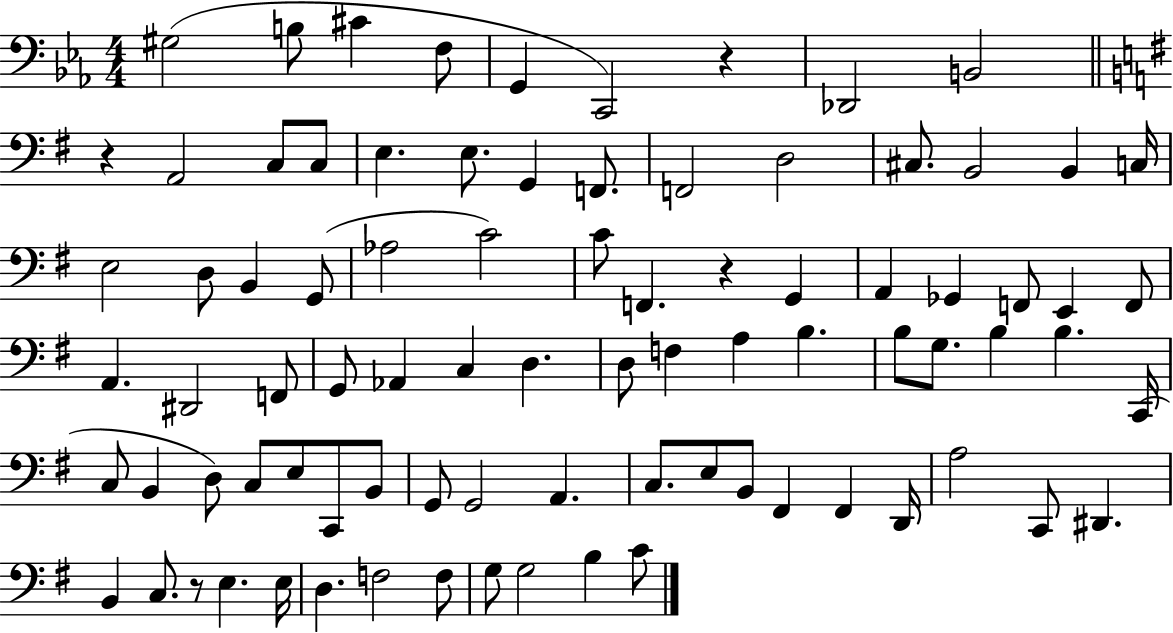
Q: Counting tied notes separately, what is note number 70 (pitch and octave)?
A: D#2